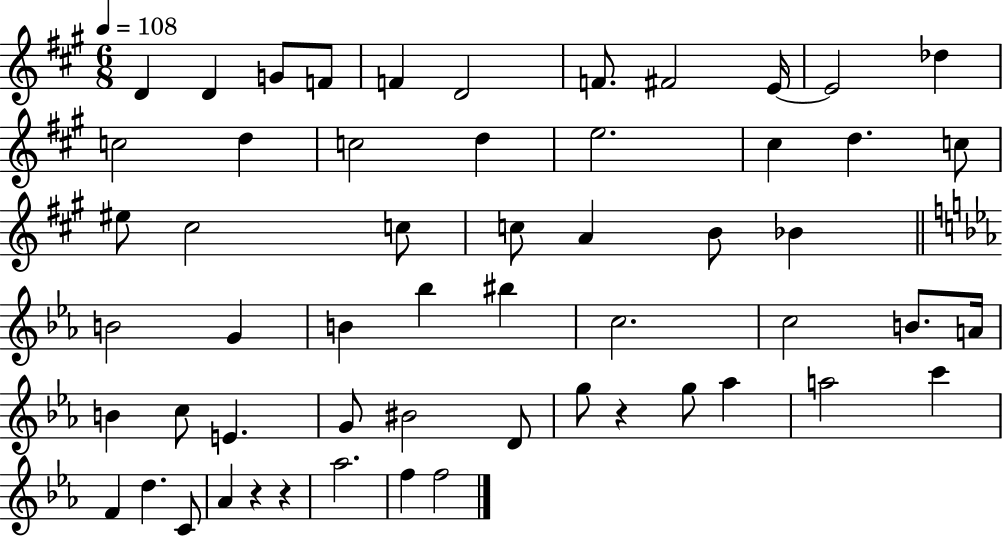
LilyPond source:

{
  \clef treble
  \numericTimeSignature
  \time 6/8
  \key a \major
  \tempo 4 = 108
  d'4 d'4 g'8 f'8 | f'4 d'2 | f'8. fis'2 e'16~ | e'2 des''4 | \break c''2 d''4 | c''2 d''4 | e''2. | cis''4 d''4. c''8 | \break eis''8 cis''2 c''8 | c''8 a'4 b'8 bes'4 | \bar "||" \break \key ees \major b'2 g'4 | b'4 bes''4 bis''4 | c''2. | c''2 b'8. a'16 | \break b'4 c''8 e'4. | g'8 bis'2 d'8 | g''8 r4 g''8 aes''4 | a''2 c'''4 | \break f'4 d''4. c'8 | aes'4 r4 r4 | aes''2. | f''4 f''2 | \break \bar "|."
}